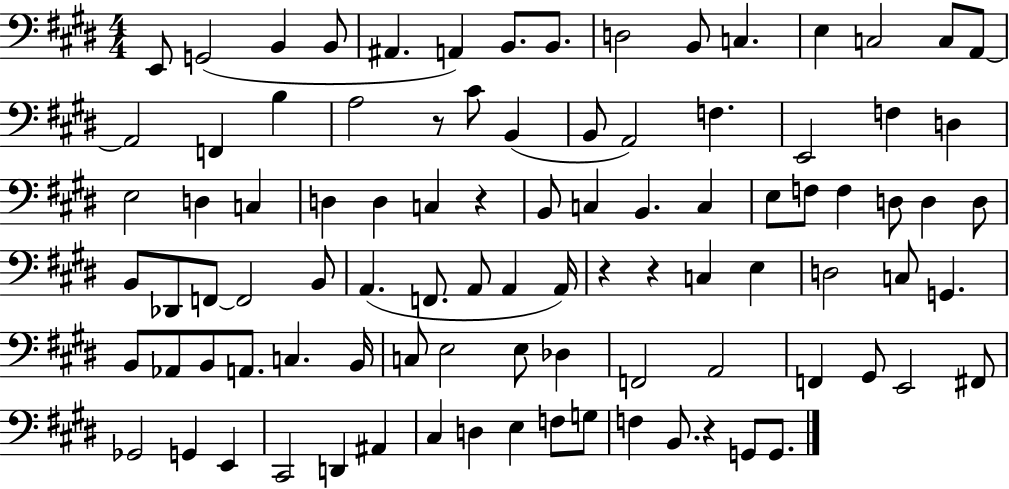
X:1
T:
M:4/4
L:1/8
K:E clef=bass
E,, (=G,,4 B,,2 B,, | ^A,,3 =A,,2) B,,3/2 B,,3/2 | =D,4 B,, =C,3 | E,2 =C,4 =C, A,,- |
A,,4 =F,,2 B,2 | A,4 z C (B,,2 | B,, A,,4) =F,3 | E,,4 =F,2 =D,2 |
E,4 =D,2 =C,2 | =D,2 =D,2 =C,2 z2 | B,, =C,2 B,,3 =C,2 | E, =F, =F,2 =D, =D,2 =D, |
B,, _D,, =F,,- =F,,4 B,, | (A,,3 =F,,3/2 A,, A,,2 A,,/2) | z2 z2 =C,2 E,2 | =D,4 =C, =G,,3 |
B,, _A,, B,, =A,,3/2 =C,3 B,,/2 | =C, E,4 E, _D,2 | =F,,4 A,,4 | =F,,2 G,, E,,4 ^F,, |
_G,,4 =G,,2 E,,2 | C,,4 =D,,2 ^A,,2 | C,2 =D,2 E,2 =F, =G, | =F,2 B,,3/2 z2 =G,, =G,,3/2 |]